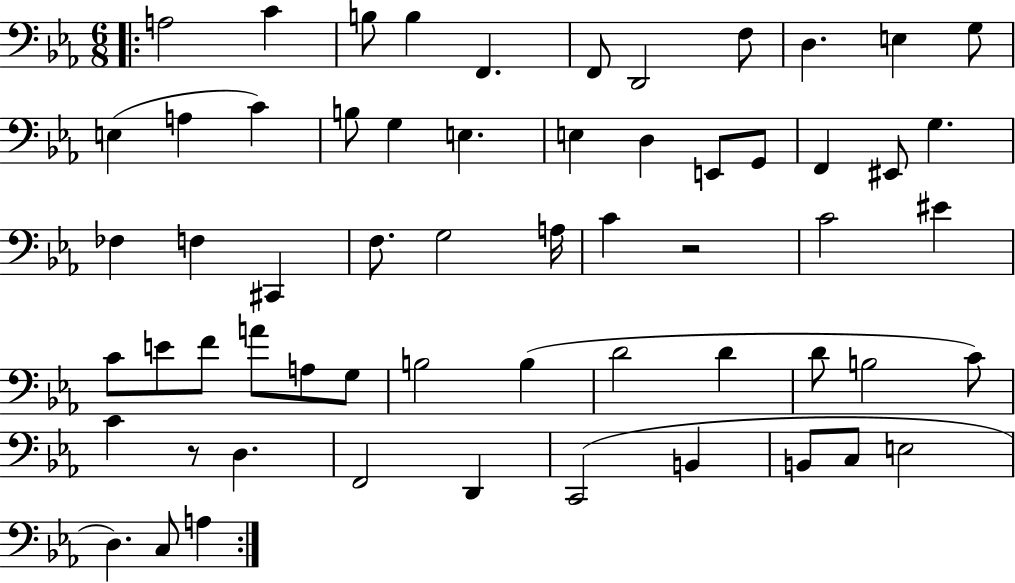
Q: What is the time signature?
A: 6/8